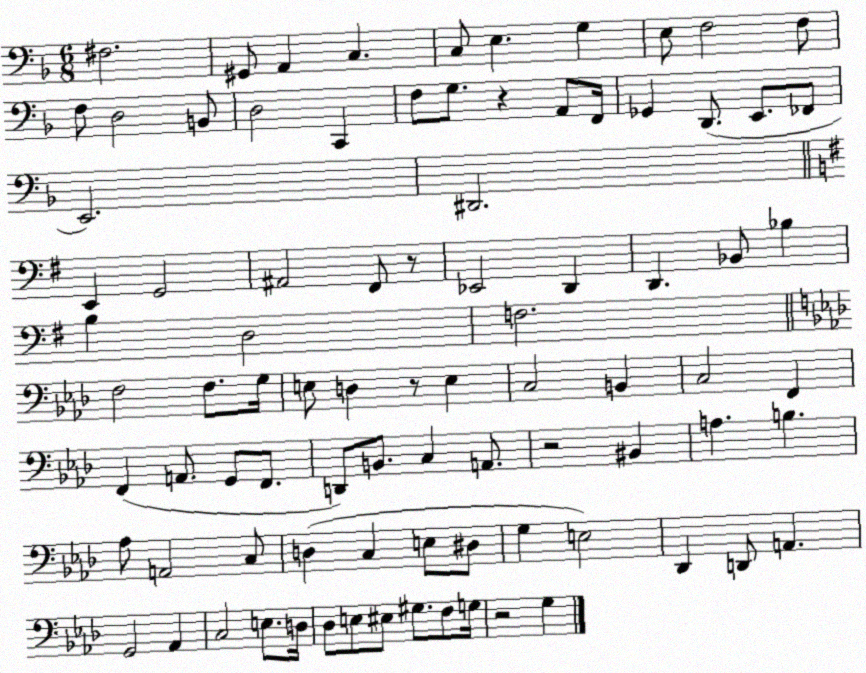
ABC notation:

X:1
T:
M:6/8
L:1/8
K:F clef=bass
^F,6 | ^G,, A,,2 C,3 | C, E,3 G,2 | E, F,4 F, |
F, D,4 =B,, | D,4 C,,2 | F, G,3/2 z2 A,, F,,/2 | _G,,2 (D,,3/2 E,,3/2 _F,, |
E,,6) | ^D,,6 ||
K:G clef=bass
E,,2 G,,4 | ^A,,4 F,, z | _E,,4 D,,2 | D,,3 _B,, _B,2 |
B,2 D,4 | =F,6 ||
K:Ab clef=bass
F,4 F,3/2 G,/2 | =E, =D,2 z =E,2 | C,4 =B,,2 | C,4 F,,2 |
(F,,2 =A,,3/2 G,, F,,3/2 | =D,,) =B,,3/2 C,2 =A,,3/2 | z4 ^B,,2 | =A,3 =B,3 |
A, =A,,4 C, | (=D,2 C,2 =E, ^D, | G,2 =E,4) | D,,2 =D,, =A,,3 |
G,,4 A,,2 | C,4 =E,3/2 =D,/2 | D, =E, ^E, ^G,3/2 F, =G,/2 | z4 G,2 |]